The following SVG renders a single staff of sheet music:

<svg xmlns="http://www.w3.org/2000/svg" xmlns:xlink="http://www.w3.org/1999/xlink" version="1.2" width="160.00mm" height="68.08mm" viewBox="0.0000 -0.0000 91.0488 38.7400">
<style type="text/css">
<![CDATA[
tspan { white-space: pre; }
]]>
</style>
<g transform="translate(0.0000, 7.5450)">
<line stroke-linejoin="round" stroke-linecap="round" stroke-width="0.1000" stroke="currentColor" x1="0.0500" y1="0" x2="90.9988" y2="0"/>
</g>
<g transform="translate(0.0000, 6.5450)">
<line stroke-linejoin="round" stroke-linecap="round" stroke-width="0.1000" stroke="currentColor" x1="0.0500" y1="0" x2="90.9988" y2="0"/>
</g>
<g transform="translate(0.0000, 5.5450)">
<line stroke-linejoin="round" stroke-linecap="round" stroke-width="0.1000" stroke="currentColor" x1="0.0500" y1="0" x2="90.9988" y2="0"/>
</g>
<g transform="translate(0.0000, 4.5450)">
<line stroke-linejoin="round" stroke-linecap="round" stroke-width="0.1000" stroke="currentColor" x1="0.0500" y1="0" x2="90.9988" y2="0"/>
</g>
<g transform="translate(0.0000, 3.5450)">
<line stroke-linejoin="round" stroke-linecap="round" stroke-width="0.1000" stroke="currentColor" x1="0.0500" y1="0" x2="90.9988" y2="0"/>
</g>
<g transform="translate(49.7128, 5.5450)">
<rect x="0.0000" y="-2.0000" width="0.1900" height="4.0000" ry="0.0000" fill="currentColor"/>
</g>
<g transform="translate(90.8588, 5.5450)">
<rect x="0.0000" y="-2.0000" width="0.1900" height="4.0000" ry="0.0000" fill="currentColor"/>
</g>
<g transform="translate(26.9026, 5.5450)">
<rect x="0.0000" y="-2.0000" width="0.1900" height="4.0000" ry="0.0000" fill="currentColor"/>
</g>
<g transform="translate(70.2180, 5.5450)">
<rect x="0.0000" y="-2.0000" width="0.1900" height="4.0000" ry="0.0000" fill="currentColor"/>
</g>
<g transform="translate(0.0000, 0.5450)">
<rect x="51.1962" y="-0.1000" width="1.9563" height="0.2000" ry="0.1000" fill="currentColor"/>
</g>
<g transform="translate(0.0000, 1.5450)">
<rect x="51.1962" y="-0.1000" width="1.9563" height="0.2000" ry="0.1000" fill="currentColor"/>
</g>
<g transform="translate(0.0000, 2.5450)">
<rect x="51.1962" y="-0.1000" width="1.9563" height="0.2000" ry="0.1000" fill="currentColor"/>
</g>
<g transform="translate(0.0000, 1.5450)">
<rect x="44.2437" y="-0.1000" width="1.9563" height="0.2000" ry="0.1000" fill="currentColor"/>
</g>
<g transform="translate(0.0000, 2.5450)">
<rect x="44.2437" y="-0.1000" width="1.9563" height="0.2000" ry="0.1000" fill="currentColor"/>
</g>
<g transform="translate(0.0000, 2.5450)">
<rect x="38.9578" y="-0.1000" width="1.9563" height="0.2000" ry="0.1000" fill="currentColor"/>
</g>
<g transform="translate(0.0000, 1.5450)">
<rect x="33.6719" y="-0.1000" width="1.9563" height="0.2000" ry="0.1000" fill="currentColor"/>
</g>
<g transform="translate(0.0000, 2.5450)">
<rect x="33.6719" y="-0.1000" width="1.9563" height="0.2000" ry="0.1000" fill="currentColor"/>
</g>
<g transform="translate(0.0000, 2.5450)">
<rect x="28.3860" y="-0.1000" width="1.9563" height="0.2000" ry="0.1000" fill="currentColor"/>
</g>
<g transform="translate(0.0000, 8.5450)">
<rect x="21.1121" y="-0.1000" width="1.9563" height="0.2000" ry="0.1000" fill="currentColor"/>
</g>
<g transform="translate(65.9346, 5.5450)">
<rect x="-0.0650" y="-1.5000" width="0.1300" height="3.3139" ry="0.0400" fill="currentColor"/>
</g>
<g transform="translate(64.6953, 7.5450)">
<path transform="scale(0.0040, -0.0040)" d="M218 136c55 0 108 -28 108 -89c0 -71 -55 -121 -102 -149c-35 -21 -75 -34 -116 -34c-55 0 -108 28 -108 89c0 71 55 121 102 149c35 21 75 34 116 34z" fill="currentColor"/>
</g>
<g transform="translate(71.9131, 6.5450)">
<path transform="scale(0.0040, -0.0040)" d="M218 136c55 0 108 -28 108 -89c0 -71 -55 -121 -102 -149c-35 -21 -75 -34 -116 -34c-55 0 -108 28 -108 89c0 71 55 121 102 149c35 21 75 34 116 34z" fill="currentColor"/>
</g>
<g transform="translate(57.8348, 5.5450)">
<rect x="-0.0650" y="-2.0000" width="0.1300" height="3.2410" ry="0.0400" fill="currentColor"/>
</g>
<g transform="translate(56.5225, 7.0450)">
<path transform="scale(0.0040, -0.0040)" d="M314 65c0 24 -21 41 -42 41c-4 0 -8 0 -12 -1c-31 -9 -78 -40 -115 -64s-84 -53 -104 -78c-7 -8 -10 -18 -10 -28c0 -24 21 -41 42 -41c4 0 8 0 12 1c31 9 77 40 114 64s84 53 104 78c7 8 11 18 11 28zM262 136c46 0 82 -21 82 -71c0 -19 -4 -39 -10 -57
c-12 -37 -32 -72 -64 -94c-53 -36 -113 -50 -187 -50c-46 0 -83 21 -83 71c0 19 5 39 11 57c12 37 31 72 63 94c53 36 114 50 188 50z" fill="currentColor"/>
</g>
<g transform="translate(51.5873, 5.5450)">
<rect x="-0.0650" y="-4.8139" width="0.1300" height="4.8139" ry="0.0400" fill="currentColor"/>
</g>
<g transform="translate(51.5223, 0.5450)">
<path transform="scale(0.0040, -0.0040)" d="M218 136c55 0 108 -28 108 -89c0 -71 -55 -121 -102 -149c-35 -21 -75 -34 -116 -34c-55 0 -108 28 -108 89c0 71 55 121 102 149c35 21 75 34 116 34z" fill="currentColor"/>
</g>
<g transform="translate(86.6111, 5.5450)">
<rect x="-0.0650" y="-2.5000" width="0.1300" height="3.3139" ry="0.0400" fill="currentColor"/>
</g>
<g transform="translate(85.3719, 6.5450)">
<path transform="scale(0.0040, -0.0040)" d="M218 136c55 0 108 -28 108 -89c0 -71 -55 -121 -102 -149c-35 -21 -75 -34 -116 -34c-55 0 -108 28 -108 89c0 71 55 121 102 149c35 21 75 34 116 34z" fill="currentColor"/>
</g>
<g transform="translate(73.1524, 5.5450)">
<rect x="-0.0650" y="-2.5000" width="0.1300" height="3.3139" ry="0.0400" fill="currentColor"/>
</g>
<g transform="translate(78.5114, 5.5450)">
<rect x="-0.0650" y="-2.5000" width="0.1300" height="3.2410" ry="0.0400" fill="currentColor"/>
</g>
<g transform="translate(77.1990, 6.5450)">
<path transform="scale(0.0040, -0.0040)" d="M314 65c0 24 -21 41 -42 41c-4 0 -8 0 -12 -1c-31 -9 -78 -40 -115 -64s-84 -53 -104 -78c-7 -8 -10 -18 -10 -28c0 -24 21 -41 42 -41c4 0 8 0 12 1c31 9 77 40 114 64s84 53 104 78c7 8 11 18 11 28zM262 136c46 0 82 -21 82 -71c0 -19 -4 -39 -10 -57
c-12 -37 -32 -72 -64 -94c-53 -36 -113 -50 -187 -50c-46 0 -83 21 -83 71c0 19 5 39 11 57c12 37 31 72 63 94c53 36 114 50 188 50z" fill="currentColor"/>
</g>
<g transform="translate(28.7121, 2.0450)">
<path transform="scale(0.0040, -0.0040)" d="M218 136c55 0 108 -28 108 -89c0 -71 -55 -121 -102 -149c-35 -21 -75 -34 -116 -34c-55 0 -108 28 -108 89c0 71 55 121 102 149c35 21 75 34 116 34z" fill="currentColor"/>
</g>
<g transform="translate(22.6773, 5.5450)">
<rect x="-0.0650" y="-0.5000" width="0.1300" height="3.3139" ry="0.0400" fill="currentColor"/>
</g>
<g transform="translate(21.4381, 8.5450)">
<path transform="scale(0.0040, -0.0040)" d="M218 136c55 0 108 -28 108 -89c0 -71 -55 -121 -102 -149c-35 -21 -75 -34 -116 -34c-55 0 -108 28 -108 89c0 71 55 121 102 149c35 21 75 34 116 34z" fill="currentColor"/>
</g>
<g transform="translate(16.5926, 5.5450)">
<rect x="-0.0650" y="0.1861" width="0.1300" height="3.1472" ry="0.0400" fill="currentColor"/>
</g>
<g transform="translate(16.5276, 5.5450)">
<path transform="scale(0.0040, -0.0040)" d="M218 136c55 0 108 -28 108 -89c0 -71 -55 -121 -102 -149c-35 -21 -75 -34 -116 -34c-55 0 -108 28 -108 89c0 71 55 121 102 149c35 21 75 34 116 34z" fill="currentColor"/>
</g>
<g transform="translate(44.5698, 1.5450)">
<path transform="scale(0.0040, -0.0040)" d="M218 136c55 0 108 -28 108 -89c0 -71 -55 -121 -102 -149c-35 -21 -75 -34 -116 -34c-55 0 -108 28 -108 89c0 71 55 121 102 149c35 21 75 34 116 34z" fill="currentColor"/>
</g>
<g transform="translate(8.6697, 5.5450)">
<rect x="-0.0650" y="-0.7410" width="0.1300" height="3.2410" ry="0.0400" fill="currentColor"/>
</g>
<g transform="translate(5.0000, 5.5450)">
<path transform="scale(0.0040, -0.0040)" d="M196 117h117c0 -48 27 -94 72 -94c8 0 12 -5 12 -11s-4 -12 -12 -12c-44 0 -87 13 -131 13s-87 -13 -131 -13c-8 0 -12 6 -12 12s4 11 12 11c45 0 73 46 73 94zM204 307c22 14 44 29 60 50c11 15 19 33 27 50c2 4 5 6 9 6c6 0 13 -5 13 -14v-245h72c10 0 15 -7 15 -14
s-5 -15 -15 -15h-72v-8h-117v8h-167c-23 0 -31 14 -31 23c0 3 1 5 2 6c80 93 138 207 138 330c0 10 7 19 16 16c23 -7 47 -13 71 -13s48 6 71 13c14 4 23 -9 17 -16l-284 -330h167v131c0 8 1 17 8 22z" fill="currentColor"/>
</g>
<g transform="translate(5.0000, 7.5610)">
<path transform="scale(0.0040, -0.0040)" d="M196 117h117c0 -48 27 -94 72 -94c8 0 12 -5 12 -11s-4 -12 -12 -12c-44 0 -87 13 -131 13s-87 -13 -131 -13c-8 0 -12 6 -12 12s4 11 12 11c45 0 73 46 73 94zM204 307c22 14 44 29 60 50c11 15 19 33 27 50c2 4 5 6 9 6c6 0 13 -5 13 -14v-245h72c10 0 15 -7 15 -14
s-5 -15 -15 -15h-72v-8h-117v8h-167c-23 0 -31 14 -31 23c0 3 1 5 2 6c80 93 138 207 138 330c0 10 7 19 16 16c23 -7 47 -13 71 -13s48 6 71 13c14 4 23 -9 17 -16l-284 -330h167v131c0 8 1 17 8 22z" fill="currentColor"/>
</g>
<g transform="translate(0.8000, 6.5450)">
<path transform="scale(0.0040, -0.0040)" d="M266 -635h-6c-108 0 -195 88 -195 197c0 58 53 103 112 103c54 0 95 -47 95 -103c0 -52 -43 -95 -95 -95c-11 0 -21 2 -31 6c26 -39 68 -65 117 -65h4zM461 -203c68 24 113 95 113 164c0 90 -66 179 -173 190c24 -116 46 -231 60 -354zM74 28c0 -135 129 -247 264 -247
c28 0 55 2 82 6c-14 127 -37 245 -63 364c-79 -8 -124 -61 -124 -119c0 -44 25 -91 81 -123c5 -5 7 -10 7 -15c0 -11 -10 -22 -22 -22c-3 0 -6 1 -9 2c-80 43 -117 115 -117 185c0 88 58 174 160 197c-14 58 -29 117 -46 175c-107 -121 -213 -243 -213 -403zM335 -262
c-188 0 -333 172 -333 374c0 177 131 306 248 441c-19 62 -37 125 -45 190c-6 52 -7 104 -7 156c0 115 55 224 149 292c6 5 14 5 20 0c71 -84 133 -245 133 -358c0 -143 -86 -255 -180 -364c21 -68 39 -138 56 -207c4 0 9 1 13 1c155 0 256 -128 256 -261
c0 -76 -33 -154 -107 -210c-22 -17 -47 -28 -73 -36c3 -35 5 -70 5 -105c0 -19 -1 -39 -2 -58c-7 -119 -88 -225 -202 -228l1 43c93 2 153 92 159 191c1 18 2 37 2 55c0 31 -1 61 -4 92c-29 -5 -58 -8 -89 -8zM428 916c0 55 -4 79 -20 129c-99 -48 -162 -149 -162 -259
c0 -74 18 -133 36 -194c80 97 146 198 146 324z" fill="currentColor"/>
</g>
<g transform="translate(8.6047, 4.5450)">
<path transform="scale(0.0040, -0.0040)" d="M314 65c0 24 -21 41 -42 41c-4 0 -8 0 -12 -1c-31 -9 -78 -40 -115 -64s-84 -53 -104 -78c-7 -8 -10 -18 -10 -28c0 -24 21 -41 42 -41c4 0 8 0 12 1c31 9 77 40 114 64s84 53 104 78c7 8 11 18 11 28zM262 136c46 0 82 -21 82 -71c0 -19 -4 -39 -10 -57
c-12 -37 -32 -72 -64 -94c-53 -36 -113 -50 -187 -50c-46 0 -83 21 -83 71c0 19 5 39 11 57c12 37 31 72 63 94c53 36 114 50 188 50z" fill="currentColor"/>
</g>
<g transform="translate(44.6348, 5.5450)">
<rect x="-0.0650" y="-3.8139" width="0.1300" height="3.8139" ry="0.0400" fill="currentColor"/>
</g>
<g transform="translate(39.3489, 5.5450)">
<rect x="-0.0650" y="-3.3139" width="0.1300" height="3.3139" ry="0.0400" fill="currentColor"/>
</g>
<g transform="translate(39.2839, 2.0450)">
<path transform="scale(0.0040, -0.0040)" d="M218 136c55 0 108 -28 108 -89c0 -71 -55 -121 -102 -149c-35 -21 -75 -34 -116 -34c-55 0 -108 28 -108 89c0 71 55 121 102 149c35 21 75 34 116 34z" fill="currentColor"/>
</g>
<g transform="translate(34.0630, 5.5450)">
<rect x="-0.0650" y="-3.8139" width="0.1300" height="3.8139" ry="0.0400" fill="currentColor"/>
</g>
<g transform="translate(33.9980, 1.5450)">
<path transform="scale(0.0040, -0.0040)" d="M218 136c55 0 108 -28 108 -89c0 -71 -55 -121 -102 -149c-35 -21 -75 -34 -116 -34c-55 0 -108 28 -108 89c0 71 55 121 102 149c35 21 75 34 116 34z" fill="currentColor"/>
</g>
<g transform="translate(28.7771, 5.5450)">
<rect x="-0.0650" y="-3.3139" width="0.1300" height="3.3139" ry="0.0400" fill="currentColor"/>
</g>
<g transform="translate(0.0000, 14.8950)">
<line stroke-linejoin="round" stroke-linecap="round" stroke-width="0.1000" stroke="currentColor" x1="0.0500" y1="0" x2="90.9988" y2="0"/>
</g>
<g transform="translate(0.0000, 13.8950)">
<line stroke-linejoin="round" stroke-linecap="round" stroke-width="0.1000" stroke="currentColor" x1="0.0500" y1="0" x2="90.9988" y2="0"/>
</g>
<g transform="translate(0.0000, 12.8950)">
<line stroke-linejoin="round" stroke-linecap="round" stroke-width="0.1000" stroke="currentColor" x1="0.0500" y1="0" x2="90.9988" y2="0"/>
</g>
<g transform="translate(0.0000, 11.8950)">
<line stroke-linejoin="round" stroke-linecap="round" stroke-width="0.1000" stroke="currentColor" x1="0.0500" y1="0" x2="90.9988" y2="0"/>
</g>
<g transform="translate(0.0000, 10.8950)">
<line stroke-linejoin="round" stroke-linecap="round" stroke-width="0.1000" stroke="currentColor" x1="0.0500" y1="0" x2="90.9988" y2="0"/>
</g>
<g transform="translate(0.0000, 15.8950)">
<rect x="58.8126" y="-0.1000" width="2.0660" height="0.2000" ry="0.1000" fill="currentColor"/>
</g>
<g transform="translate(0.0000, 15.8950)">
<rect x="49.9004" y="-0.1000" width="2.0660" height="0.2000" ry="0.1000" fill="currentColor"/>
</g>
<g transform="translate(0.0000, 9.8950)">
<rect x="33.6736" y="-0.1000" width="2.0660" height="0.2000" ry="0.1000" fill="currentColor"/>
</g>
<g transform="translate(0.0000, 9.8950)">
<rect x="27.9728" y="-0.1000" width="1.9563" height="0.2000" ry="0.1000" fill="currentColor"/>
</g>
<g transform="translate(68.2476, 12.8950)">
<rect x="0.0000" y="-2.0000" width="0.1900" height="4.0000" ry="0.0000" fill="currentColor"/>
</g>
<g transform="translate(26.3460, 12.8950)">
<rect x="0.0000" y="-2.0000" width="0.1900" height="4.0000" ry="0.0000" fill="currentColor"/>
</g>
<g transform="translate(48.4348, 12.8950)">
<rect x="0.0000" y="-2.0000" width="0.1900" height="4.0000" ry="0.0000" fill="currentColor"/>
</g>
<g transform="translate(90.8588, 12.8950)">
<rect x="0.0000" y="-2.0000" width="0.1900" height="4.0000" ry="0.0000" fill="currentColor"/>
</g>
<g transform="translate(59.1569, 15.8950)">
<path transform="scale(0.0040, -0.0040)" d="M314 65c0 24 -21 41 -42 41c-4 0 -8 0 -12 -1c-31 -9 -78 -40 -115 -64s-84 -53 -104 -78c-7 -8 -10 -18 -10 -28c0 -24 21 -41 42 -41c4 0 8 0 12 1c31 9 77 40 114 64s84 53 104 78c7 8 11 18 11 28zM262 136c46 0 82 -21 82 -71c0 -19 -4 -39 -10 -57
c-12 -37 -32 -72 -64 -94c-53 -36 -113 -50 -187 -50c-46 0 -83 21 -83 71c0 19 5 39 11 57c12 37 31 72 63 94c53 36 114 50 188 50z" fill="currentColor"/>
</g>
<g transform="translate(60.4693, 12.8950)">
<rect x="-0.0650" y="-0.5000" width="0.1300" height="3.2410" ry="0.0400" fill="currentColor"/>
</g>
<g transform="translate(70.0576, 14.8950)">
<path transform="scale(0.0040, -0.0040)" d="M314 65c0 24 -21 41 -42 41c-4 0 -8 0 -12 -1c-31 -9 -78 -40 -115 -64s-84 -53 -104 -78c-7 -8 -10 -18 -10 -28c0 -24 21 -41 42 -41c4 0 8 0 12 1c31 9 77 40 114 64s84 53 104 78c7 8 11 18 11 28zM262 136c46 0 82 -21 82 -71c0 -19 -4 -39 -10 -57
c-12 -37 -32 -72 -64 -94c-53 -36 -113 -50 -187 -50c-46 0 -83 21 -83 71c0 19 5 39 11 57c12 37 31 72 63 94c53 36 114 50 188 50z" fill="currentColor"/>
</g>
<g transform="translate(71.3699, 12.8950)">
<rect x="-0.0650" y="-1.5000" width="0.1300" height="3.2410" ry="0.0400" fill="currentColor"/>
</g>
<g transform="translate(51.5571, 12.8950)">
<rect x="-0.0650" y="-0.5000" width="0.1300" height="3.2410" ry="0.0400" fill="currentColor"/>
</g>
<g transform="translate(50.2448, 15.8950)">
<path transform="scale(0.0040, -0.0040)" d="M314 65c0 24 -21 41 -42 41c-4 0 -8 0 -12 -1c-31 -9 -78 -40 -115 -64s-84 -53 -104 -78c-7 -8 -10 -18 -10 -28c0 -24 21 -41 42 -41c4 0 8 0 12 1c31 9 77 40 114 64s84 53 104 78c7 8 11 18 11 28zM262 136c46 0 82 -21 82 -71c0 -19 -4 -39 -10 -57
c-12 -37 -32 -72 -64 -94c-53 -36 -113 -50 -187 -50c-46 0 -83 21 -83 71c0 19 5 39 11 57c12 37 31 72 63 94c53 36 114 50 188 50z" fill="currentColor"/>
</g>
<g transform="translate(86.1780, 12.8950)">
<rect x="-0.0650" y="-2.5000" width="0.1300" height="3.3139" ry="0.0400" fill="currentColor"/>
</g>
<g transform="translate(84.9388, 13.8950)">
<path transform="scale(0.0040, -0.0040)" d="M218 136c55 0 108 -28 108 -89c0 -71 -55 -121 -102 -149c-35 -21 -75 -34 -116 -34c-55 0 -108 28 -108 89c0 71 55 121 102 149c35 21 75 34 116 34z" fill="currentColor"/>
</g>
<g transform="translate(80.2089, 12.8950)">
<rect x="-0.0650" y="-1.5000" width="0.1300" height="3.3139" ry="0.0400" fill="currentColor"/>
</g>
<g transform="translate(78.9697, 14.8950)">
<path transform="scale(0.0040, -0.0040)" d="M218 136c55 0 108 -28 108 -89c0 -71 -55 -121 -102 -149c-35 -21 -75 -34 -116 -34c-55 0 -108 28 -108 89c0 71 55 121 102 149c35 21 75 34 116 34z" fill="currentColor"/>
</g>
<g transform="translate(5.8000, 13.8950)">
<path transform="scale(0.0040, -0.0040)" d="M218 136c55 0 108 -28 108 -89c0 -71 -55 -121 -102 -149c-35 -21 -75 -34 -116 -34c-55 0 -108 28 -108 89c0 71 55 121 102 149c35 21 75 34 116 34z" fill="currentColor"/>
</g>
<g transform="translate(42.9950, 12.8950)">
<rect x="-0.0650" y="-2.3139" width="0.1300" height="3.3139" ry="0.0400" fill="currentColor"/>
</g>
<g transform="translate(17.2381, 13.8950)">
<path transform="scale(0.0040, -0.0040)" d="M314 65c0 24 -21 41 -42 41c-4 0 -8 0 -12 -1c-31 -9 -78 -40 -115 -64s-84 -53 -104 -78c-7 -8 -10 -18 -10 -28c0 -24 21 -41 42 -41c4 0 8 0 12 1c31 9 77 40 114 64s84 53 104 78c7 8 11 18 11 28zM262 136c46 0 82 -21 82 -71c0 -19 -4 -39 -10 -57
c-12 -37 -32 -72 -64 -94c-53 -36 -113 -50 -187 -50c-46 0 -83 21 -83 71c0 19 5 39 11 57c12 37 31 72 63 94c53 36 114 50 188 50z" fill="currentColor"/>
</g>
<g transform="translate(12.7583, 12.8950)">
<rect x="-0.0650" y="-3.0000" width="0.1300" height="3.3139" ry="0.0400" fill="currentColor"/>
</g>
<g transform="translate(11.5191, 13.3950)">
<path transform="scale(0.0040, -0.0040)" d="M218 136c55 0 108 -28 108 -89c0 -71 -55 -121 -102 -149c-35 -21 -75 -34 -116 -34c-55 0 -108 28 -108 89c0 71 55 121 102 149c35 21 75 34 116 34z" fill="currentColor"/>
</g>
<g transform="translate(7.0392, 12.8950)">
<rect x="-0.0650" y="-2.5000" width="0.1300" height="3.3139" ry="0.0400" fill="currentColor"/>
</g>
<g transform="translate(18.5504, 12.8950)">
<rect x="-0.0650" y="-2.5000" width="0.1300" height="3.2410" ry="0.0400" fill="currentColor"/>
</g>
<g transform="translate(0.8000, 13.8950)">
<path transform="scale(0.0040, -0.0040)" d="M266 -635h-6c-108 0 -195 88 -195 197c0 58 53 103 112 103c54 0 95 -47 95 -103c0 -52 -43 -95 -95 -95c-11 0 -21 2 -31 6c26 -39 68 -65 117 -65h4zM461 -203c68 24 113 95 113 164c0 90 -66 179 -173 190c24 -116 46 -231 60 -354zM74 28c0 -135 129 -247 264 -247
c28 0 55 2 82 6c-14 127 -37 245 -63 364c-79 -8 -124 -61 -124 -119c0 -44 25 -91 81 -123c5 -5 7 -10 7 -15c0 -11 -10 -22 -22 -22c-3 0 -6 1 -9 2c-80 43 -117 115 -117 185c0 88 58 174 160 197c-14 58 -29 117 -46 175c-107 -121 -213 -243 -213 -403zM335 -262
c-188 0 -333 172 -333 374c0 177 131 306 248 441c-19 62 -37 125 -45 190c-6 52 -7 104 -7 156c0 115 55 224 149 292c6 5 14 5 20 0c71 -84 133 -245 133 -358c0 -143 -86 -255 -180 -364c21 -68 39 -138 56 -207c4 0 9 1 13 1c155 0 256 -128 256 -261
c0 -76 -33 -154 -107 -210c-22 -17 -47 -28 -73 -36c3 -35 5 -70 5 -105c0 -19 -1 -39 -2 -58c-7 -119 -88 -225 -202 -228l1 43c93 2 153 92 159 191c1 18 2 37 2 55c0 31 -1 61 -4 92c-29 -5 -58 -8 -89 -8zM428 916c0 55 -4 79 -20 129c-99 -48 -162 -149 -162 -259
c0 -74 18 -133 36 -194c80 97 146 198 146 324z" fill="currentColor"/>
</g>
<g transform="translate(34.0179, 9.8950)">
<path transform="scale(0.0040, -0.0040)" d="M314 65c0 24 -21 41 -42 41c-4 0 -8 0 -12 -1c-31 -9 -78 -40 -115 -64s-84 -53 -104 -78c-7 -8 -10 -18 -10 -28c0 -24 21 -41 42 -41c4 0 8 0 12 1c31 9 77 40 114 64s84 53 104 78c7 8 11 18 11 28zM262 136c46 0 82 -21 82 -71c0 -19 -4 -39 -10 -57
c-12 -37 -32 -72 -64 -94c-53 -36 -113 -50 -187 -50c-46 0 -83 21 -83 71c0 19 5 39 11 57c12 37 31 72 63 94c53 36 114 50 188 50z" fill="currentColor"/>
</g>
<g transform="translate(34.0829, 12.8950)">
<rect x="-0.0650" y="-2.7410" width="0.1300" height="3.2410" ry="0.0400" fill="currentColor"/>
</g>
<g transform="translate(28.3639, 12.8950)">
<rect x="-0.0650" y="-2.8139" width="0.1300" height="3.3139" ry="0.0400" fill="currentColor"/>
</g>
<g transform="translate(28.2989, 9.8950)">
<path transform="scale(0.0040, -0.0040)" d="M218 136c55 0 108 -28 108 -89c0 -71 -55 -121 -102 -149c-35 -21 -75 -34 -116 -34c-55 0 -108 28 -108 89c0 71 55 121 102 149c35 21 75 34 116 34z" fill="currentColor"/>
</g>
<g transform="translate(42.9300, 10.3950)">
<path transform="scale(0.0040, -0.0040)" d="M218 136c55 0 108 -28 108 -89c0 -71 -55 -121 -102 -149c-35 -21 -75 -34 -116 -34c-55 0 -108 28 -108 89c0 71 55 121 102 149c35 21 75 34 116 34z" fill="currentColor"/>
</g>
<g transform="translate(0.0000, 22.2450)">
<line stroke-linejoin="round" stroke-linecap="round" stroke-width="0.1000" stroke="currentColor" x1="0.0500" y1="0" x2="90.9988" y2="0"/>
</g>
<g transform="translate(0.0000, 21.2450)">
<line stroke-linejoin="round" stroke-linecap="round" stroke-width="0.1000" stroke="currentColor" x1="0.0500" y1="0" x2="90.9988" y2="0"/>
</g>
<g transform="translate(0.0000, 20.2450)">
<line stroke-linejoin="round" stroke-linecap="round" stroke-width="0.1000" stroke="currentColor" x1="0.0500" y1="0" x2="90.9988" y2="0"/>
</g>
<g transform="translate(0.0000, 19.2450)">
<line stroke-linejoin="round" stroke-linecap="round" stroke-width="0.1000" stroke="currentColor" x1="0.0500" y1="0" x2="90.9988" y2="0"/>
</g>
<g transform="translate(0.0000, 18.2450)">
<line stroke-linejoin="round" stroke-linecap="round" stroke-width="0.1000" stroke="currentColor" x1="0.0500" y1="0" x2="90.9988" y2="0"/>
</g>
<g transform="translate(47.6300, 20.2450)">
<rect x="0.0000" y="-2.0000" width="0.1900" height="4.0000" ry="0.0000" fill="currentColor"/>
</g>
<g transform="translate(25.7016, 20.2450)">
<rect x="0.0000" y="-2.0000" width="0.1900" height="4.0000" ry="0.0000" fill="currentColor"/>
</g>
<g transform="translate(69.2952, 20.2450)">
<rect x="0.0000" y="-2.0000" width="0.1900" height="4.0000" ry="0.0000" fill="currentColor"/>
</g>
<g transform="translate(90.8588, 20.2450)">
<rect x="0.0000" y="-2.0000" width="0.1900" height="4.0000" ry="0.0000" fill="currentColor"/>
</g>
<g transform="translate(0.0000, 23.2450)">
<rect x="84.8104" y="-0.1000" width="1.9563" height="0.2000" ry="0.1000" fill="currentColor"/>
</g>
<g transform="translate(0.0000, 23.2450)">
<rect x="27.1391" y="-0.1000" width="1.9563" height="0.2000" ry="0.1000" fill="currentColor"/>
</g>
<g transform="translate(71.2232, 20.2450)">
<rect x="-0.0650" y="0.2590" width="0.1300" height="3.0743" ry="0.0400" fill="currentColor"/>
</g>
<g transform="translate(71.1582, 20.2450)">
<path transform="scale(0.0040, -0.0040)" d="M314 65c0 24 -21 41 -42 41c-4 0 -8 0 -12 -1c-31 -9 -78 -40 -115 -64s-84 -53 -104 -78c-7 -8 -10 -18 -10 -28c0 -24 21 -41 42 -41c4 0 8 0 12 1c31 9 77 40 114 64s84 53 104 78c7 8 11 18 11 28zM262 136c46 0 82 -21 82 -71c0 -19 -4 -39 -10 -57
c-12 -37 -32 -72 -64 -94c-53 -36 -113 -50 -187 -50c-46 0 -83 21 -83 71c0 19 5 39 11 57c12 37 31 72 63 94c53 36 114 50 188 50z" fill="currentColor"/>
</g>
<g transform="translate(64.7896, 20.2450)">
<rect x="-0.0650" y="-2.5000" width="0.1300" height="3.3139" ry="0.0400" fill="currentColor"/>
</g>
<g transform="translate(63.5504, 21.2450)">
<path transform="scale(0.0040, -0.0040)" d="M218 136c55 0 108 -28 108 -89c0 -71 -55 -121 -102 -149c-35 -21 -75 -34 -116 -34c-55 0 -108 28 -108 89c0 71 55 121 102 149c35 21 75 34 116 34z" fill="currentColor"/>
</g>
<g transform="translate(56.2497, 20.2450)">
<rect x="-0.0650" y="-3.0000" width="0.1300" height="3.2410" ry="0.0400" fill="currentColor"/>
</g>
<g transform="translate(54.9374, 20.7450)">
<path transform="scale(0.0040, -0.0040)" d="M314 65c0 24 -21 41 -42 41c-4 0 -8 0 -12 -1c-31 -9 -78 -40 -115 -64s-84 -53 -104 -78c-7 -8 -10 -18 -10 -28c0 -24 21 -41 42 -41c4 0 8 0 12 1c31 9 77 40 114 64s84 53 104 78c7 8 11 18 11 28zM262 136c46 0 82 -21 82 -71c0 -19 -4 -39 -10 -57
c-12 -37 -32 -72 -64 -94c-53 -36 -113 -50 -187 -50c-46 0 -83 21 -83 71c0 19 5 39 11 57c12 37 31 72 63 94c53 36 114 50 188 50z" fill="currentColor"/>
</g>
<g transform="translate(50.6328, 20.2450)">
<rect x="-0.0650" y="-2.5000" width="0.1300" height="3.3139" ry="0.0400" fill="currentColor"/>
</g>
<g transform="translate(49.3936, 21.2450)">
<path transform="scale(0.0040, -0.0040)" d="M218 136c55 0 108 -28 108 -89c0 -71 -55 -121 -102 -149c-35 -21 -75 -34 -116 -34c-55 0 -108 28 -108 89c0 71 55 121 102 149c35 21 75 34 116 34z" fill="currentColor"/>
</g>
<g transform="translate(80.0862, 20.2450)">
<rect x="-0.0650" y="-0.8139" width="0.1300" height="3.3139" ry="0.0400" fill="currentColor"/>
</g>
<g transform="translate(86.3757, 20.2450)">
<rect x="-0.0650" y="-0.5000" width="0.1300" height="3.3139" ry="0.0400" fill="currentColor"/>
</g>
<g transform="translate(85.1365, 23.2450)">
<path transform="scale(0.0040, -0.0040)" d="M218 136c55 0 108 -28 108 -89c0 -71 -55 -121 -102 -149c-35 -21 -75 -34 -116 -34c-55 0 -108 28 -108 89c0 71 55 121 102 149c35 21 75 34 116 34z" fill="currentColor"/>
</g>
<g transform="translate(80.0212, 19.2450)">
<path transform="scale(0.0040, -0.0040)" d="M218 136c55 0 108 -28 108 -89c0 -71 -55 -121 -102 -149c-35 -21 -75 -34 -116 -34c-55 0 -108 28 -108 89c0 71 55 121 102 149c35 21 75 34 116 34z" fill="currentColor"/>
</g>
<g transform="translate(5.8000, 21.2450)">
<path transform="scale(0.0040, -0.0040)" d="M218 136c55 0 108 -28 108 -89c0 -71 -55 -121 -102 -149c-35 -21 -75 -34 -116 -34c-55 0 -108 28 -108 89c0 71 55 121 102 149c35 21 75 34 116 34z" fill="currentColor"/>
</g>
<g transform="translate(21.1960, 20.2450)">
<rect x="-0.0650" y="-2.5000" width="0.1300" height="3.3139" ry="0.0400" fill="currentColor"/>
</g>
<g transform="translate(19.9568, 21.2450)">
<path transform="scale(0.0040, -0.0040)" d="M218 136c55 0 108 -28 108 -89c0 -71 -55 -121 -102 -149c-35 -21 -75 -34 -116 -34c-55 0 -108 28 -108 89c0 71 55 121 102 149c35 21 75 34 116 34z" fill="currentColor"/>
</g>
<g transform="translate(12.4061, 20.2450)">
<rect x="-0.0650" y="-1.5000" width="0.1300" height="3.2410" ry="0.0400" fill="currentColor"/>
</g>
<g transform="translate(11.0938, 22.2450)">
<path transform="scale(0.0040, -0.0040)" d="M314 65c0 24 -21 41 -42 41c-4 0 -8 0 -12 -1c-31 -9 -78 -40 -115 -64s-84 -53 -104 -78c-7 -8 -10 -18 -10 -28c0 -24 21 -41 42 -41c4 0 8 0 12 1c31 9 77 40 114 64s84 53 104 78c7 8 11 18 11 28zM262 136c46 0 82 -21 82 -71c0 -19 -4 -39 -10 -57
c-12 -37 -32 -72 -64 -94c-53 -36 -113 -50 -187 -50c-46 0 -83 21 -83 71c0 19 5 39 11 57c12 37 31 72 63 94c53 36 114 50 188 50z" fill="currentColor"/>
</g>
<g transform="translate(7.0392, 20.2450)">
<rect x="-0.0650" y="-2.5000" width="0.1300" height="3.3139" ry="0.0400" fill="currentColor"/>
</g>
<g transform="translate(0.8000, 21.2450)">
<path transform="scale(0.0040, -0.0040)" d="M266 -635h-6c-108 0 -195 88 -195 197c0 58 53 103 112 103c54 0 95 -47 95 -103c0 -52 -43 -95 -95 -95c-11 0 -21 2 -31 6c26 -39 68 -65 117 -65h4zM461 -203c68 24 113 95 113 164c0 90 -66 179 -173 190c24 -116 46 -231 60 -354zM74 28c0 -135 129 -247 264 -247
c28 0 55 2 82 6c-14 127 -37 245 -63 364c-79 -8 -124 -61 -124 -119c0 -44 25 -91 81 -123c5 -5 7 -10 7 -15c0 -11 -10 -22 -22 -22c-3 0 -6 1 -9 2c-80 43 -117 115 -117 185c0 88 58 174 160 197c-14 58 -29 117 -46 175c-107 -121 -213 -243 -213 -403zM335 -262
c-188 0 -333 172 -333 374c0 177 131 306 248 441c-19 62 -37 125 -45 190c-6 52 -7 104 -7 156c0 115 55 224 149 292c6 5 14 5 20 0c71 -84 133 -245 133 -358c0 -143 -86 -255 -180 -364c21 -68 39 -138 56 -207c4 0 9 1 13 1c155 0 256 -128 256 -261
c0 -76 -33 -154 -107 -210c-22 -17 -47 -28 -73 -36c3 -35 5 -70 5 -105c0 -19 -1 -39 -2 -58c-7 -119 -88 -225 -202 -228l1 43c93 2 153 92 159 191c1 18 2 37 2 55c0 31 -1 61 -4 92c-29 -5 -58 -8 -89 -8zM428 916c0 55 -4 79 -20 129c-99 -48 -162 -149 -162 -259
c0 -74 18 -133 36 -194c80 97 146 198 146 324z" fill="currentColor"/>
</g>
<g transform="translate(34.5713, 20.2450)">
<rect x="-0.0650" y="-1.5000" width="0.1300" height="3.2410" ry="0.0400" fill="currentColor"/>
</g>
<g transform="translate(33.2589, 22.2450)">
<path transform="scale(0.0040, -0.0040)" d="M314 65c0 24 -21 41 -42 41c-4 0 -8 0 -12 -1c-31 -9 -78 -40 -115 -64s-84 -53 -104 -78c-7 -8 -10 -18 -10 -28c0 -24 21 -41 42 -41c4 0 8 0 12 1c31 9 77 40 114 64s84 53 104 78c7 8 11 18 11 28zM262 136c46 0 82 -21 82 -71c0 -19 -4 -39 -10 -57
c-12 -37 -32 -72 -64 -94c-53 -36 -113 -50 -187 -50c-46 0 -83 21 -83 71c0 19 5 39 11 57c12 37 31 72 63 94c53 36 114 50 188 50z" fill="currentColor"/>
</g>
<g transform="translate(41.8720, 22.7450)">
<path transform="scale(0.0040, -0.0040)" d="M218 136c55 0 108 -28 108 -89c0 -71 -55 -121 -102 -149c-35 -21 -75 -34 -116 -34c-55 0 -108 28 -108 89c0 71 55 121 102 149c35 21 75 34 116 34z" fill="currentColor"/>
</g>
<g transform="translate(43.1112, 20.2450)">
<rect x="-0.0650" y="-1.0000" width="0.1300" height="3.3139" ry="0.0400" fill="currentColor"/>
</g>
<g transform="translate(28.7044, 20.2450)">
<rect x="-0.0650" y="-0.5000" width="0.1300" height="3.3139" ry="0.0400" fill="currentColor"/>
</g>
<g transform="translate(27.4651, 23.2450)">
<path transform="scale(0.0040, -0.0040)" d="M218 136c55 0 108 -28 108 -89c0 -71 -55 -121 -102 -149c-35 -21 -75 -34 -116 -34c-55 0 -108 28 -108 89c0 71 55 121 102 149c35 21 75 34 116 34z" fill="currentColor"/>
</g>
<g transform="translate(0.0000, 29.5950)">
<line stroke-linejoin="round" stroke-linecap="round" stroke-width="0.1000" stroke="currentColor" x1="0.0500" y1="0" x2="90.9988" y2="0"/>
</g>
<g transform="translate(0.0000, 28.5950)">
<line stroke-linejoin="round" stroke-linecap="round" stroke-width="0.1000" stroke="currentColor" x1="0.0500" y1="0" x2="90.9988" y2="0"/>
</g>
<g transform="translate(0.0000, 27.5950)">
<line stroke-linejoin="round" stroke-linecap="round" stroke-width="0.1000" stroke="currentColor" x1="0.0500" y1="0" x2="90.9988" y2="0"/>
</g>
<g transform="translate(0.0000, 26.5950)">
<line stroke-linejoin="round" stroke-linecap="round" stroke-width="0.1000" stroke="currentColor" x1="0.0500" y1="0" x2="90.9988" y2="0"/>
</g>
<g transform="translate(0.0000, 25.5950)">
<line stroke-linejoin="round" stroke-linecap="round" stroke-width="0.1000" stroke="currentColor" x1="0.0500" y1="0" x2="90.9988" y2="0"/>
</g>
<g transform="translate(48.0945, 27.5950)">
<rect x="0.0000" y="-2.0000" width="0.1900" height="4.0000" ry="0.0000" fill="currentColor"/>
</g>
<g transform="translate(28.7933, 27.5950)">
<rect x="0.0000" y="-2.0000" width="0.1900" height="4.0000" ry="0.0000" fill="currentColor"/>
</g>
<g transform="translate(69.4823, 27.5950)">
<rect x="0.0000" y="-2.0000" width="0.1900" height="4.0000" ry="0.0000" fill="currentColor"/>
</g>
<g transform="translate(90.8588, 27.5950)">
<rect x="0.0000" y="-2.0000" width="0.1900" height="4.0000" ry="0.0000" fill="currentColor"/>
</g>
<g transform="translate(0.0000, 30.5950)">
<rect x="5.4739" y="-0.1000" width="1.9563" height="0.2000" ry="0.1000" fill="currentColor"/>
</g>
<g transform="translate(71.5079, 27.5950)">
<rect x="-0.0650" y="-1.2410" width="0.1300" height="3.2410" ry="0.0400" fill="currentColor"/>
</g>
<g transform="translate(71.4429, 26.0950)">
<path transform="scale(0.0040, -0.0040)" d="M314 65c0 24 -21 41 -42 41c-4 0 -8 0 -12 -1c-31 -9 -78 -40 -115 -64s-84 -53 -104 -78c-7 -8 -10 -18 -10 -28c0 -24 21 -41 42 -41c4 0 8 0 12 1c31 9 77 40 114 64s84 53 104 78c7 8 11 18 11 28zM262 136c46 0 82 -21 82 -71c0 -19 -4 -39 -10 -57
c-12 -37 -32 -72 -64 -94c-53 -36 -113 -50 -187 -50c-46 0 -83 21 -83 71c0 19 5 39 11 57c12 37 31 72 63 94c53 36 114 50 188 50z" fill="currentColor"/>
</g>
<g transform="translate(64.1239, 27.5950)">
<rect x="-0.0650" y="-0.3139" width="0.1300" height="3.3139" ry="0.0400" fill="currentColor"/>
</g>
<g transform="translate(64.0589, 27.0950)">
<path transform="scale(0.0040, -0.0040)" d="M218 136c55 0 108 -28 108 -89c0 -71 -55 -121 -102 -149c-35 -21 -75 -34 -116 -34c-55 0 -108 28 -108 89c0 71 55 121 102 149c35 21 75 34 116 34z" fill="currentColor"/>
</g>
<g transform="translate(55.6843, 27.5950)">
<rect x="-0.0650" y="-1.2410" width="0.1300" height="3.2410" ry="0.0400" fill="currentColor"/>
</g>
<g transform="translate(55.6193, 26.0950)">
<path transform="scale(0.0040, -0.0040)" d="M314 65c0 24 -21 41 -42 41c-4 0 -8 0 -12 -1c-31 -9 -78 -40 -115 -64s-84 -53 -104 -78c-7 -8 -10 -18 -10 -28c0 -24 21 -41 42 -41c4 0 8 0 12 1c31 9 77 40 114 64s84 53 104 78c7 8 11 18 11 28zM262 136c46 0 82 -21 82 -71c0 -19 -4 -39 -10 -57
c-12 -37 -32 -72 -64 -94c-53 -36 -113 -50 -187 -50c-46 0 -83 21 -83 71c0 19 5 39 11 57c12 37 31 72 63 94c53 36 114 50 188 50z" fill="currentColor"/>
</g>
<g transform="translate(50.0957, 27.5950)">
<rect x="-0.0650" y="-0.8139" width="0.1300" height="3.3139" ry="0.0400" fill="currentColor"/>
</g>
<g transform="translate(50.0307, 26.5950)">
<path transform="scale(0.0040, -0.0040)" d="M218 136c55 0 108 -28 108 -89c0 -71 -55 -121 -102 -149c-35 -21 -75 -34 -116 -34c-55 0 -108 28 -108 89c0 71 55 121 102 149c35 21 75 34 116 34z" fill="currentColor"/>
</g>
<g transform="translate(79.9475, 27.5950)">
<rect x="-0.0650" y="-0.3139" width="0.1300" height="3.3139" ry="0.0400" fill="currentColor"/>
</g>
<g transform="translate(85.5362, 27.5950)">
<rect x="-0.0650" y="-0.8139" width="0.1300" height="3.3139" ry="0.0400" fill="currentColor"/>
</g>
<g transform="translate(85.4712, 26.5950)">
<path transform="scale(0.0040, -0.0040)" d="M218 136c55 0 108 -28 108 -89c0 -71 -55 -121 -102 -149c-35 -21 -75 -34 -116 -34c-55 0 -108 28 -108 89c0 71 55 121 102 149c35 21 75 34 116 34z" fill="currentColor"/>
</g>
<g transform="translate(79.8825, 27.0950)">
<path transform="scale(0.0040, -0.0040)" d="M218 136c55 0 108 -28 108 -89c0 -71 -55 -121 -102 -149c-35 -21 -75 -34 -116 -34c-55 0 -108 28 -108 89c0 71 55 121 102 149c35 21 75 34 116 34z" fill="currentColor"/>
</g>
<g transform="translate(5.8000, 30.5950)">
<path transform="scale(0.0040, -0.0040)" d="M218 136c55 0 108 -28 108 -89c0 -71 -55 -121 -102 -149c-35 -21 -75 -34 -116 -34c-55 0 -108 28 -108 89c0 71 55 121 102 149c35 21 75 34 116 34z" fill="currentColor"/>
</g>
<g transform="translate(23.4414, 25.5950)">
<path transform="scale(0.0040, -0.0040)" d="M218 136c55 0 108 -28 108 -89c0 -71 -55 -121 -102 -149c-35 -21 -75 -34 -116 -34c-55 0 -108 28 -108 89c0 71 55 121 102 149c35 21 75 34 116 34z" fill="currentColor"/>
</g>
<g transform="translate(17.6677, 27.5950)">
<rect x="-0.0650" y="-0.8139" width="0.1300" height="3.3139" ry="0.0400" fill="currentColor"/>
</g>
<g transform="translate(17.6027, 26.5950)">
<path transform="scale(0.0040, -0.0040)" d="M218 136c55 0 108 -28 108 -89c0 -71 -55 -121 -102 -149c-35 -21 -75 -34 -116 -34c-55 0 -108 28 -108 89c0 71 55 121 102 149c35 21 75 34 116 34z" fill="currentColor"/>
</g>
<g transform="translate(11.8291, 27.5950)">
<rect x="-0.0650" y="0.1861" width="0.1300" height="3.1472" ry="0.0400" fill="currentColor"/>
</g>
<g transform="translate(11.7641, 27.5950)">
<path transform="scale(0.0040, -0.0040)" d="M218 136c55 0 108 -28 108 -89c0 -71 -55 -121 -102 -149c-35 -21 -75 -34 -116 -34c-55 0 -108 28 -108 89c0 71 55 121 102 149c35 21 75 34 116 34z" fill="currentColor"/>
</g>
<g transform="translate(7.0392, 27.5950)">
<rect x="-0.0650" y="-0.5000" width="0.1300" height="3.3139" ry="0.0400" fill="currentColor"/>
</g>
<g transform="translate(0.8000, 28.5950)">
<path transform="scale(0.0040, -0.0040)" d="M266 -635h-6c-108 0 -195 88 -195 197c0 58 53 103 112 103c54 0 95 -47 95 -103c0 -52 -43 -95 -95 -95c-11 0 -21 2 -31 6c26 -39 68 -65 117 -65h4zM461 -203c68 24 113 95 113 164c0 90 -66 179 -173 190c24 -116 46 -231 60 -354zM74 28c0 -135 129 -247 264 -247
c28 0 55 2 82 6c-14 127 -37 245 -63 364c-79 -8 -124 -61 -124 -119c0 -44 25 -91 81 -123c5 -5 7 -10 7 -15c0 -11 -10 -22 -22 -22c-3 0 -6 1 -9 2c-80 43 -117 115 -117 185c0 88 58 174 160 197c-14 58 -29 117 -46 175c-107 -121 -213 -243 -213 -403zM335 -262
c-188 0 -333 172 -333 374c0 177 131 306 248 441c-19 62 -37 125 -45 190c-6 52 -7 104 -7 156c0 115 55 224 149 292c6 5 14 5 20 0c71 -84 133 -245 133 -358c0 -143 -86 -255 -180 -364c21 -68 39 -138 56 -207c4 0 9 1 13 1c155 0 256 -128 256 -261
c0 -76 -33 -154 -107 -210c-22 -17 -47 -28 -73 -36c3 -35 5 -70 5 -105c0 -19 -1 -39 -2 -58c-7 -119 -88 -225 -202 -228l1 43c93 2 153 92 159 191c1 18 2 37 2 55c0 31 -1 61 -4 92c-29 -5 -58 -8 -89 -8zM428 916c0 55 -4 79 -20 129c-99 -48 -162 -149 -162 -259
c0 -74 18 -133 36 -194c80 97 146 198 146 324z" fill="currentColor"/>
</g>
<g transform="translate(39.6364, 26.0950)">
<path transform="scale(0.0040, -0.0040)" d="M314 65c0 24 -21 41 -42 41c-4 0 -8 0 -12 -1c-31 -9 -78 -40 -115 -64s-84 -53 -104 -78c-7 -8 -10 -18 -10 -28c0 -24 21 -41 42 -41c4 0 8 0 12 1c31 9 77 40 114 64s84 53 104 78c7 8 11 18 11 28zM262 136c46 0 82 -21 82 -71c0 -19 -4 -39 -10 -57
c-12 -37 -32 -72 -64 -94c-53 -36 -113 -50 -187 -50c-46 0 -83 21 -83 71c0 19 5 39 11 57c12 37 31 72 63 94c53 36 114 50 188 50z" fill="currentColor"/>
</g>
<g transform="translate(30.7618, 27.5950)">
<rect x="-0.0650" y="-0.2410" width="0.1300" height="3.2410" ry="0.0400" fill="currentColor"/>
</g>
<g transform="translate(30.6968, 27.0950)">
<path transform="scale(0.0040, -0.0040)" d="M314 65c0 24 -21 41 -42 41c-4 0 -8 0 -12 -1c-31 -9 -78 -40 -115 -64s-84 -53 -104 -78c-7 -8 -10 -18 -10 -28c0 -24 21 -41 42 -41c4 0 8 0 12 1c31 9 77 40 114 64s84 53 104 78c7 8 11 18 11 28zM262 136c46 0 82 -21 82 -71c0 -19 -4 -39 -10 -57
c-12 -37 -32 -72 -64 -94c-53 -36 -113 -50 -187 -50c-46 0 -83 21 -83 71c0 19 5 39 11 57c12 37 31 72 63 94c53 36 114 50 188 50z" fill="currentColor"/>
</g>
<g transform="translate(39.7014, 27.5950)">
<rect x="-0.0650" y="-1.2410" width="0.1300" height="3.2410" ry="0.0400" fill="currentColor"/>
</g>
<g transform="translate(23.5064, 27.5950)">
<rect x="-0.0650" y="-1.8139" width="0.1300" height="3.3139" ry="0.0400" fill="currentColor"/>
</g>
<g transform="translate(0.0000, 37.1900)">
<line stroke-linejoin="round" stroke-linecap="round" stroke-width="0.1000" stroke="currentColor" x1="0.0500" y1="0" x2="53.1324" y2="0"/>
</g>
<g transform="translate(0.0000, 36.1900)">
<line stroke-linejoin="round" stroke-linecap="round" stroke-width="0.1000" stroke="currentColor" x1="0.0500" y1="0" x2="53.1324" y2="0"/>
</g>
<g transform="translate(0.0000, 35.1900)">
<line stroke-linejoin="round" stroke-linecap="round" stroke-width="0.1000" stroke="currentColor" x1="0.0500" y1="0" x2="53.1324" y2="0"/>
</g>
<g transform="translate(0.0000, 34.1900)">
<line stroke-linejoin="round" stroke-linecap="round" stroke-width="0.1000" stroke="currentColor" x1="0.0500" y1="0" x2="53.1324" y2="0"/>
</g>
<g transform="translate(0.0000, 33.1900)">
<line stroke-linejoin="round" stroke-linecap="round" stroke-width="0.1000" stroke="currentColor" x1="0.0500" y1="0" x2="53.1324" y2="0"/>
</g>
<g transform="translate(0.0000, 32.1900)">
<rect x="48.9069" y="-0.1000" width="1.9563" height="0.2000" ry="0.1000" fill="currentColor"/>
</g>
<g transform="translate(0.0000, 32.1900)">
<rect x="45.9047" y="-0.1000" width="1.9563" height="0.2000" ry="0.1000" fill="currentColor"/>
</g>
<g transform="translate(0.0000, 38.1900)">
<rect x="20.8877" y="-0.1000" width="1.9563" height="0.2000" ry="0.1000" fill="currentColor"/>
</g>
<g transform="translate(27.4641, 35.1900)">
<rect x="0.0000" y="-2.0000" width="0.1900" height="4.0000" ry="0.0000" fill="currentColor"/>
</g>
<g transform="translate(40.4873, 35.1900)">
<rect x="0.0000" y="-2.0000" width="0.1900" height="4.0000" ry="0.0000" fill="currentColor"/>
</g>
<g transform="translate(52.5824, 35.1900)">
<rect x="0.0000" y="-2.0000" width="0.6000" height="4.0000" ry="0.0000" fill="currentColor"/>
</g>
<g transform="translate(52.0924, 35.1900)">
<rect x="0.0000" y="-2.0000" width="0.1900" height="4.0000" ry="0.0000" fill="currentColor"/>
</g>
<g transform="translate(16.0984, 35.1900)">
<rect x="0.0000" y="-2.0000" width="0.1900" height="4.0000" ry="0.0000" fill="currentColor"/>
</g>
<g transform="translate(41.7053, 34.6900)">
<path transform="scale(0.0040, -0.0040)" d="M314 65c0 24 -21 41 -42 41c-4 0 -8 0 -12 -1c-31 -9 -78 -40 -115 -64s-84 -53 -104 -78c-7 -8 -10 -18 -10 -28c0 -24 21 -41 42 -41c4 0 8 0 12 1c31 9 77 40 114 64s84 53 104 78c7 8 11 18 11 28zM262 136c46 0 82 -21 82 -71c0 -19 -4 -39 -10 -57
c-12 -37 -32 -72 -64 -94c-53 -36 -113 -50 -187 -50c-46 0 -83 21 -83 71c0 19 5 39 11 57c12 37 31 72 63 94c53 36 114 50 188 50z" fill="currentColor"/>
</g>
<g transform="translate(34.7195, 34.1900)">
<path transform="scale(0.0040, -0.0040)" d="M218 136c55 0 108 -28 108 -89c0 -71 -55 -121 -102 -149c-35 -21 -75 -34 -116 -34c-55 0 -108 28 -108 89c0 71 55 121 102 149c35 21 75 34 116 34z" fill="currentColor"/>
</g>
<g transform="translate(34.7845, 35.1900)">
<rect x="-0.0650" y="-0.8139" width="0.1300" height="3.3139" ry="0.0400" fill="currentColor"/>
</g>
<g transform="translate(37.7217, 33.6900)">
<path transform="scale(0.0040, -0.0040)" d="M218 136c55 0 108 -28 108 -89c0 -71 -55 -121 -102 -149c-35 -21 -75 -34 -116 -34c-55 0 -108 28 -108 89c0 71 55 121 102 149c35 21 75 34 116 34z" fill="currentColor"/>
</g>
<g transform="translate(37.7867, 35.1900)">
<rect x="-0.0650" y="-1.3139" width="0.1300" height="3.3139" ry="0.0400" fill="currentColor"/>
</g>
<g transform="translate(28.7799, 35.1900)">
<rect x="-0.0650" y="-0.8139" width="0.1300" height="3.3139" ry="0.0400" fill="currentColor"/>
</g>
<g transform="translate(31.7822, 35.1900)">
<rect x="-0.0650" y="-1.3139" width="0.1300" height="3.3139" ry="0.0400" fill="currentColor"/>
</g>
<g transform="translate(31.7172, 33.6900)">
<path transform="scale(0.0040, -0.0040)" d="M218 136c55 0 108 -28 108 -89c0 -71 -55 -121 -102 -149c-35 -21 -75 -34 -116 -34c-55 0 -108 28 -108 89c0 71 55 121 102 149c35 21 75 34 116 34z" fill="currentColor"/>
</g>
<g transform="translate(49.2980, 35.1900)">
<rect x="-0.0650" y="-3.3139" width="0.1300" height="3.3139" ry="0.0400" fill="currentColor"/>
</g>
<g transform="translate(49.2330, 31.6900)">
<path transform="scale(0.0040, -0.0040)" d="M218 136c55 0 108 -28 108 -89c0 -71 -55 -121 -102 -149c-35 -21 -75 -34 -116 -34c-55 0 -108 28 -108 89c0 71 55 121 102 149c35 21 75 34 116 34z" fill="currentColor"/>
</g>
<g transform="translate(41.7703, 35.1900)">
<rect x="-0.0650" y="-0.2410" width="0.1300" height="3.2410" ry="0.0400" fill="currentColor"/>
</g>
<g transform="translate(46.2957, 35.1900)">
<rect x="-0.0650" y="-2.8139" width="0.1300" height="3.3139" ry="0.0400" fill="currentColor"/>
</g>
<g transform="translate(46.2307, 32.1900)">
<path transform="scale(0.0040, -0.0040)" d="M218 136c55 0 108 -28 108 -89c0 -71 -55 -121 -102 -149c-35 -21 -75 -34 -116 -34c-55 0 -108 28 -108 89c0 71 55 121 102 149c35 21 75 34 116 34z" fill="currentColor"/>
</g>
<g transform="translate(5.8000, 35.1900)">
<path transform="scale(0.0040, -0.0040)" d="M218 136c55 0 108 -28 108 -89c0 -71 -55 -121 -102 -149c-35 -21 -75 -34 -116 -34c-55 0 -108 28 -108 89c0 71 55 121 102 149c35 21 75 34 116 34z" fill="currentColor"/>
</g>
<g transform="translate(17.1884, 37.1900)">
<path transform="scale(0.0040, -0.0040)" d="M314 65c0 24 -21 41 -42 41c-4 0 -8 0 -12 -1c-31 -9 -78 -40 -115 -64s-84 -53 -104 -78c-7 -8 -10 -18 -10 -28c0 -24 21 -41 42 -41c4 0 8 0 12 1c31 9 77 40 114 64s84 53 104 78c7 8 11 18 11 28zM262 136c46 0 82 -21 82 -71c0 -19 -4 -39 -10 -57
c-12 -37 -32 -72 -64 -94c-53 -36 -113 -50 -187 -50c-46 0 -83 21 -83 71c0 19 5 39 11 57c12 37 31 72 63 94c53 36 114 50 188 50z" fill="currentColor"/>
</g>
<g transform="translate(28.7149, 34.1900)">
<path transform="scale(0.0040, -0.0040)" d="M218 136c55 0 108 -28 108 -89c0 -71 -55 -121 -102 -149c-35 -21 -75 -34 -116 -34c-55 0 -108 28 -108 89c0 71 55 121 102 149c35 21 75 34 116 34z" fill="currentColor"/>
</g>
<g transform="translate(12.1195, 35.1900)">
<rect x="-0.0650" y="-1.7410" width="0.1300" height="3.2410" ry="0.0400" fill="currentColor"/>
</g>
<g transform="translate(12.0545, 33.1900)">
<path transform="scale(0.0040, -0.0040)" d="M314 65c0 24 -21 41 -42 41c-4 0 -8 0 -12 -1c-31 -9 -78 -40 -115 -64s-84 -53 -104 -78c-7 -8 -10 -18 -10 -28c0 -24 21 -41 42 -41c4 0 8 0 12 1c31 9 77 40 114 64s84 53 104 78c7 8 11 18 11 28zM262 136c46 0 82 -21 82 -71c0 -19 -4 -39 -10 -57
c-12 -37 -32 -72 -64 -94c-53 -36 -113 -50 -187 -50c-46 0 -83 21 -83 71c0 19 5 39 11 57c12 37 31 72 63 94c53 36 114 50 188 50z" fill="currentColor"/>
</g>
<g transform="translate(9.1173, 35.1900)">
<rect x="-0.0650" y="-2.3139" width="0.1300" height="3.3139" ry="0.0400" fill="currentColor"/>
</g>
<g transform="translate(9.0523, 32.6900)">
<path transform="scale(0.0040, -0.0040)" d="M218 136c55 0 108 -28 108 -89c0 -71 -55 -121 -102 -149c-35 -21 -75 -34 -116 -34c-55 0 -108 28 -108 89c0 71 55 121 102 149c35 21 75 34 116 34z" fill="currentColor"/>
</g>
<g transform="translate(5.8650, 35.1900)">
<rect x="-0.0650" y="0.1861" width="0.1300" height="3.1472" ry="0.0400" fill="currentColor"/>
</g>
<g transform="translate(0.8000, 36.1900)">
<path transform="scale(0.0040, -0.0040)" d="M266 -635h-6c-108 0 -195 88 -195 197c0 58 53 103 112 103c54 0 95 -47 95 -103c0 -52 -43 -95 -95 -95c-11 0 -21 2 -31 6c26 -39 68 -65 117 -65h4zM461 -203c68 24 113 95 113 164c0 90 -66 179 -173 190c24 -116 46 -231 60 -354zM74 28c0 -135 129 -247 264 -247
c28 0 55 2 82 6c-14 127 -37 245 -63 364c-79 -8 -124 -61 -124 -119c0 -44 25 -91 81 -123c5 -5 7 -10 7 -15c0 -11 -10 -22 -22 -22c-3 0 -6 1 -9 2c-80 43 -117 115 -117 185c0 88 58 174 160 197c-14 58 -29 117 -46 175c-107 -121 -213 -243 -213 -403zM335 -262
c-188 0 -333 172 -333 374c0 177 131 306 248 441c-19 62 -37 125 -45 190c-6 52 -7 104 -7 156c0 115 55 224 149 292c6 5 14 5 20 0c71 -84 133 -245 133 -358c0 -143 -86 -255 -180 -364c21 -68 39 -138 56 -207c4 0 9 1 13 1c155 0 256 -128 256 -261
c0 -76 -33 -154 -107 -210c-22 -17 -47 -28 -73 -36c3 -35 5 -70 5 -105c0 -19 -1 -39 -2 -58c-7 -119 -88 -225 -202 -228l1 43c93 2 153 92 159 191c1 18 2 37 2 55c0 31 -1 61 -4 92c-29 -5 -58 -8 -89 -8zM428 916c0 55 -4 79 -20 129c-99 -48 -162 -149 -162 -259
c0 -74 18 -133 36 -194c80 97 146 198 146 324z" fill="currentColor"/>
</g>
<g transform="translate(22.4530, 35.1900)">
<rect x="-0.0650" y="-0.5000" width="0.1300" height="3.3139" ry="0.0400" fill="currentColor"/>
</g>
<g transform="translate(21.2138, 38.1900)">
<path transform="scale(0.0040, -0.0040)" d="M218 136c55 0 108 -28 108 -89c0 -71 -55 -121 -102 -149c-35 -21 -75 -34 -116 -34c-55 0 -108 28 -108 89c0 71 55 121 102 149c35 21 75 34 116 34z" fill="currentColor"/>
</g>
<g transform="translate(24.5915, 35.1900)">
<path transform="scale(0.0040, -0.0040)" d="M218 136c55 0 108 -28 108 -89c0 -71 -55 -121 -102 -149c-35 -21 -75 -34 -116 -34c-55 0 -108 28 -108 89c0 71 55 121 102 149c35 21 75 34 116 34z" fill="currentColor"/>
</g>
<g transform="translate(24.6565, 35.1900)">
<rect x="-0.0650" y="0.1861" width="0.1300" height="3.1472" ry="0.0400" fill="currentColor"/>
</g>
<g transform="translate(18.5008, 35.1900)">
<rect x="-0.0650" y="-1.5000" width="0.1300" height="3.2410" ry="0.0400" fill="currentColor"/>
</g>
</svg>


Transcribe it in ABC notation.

X:1
T:
M:4/4
L:1/8
K:C
d4 B2 C2 | b2 c'2 b2 c'2 | e'2 F4 E2 | G2 G4 G2 |
G2 A2 G4 | a2 a4 g2 | C4 C4 | E4 E2 G2 |
G2 E4 G2 | C2 E4 D2 | G2 A4 G2 | B4 d2 C2 |
C2 B2 d2 f2 | c4 e4 | d2 e4 c2 | e4 c2 d2 |
B2 g2 f4 | E4 C2 B2 | d2 e2 d2 e2 | c4 a2 b2 |]